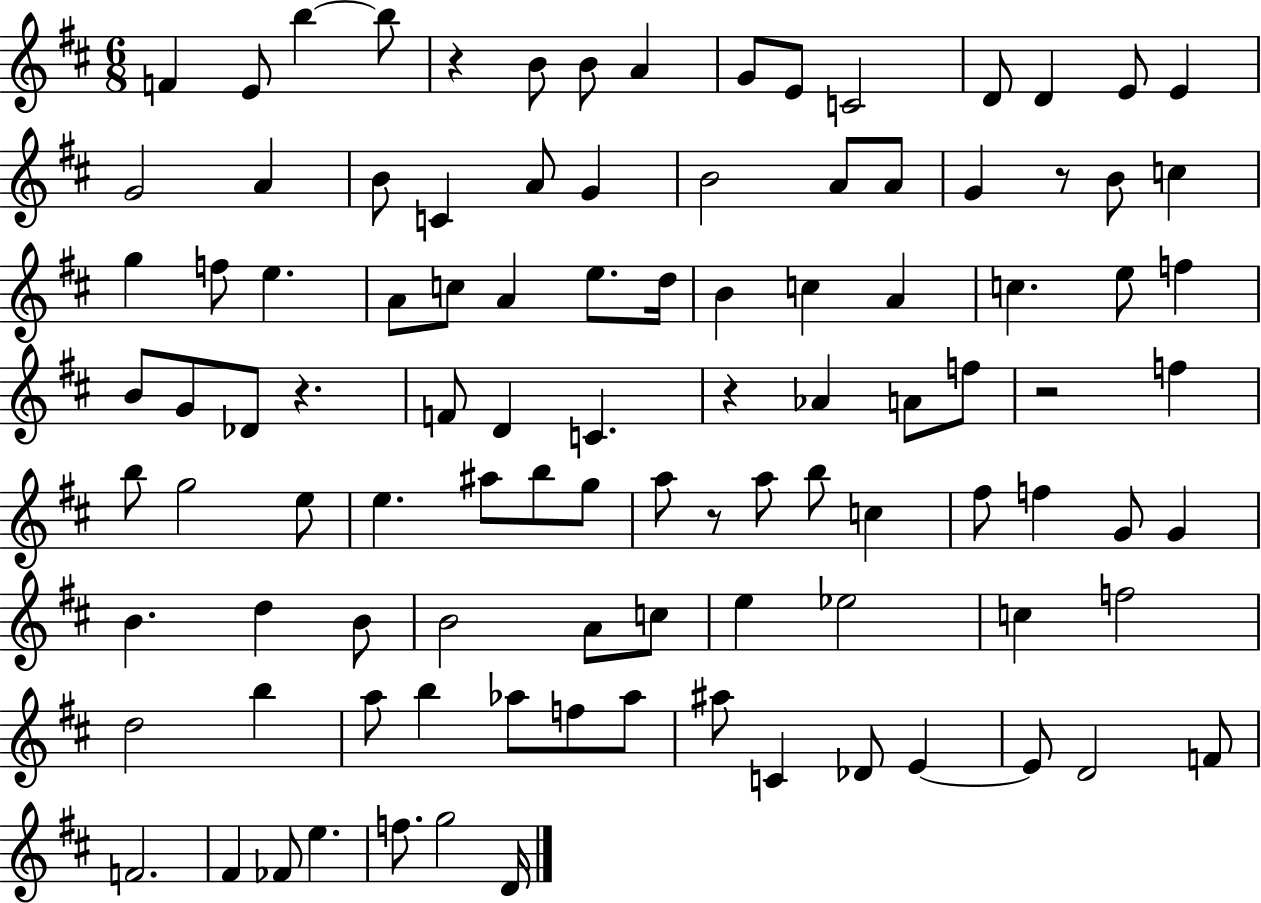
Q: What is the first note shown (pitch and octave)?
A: F4